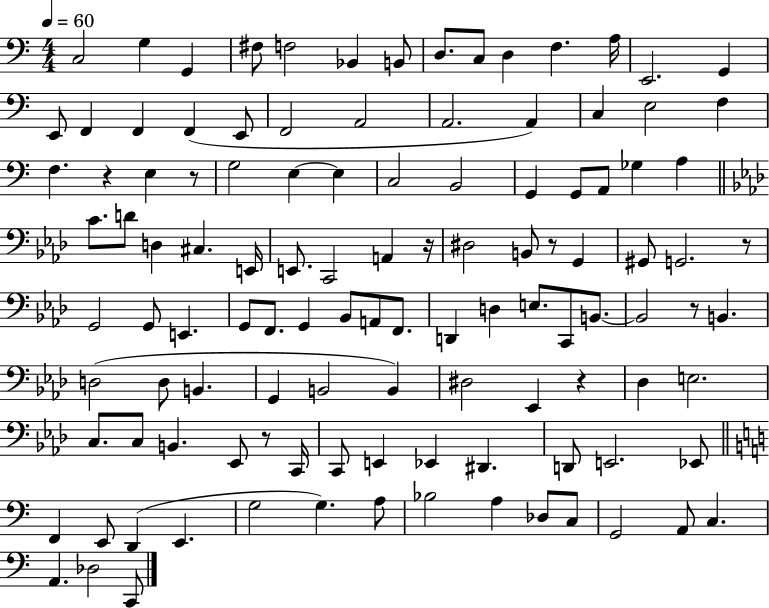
C3/h G3/q G2/q F#3/e F3/h Bb2/q B2/e D3/e. C3/e D3/q F3/q. A3/s E2/h. G2/q E2/e F2/q F2/q F2/q E2/e F2/h A2/h A2/h. A2/q C3/q E3/h F3/q F3/q. R/q E3/q R/e G3/h E3/q E3/q C3/h B2/h G2/q G2/e A2/e Gb3/q A3/q C4/e. D4/e D3/q C#3/q. E2/s E2/e. C2/h A2/q R/s D#3/h B2/e R/e G2/q G#2/e G2/h. R/e G2/h G2/e E2/q. G2/e F2/e. G2/q Bb2/e A2/e F2/e. D2/q D3/q E3/e. C2/e B2/e. B2/h R/e B2/q. D3/h D3/e B2/q. G2/q B2/h B2/q D#3/h Eb2/q R/q Db3/q E3/h. C3/e. C3/e B2/q. Eb2/e R/e C2/s C2/e E2/q Eb2/q D#2/q. D2/e E2/h. Eb2/e F2/q E2/e D2/q E2/q. G3/h G3/q. A3/e Bb3/h A3/q Db3/e C3/e G2/h A2/e C3/q. A2/q. Db3/h C2/e